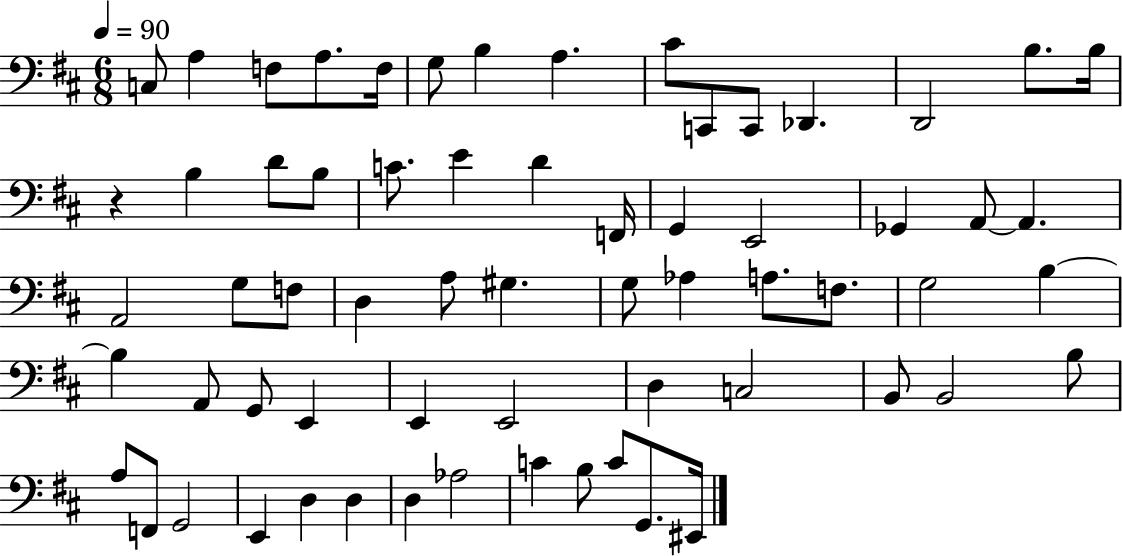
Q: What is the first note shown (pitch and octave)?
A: C3